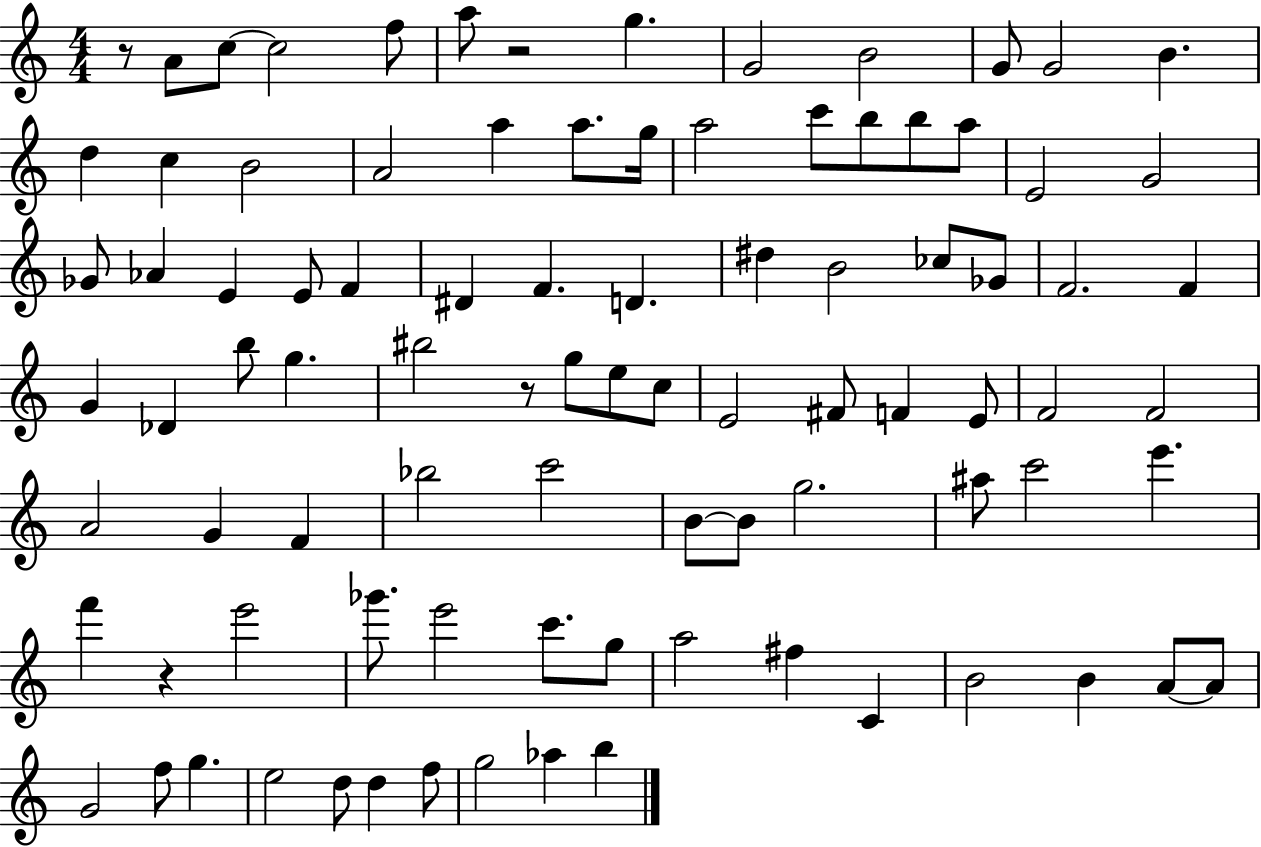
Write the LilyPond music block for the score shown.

{
  \clef treble
  \numericTimeSignature
  \time 4/4
  \key c \major
  r8 a'8 c''8~ c''2 f''8 | a''8 r2 g''4. | g'2 b'2 | g'8 g'2 b'4. | \break d''4 c''4 b'2 | a'2 a''4 a''8. g''16 | a''2 c'''8 b''8 b''8 a''8 | e'2 g'2 | \break ges'8 aes'4 e'4 e'8 f'4 | dis'4 f'4. d'4. | dis''4 b'2 ces''8 ges'8 | f'2. f'4 | \break g'4 des'4 b''8 g''4. | bis''2 r8 g''8 e''8 c''8 | e'2 fis'8 f'4 e'8 | f'2 f'2 | \break a'2 g'4 f'4 | bes''2 c'''2 | b'8~ b'8 g''2. | ais''8 c'''2 e'''4. | \break f'''4 r4 e'''2 | ges'''8. e'''2 c'''8. g''8 | a''2 fis''4 c'4 | b'2 b'4 a'8~ a'8 | \break g'2 f''8 g''4. | e''2 d''8 d''4 f''8 | g''2 aes''4 b''4 | \bar "|."
}